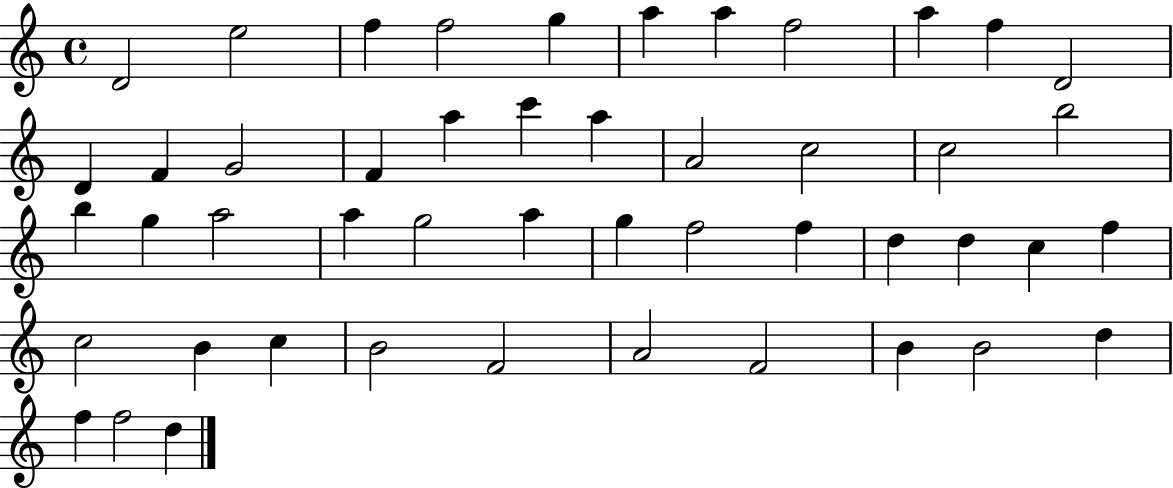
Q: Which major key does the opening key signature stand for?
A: C major